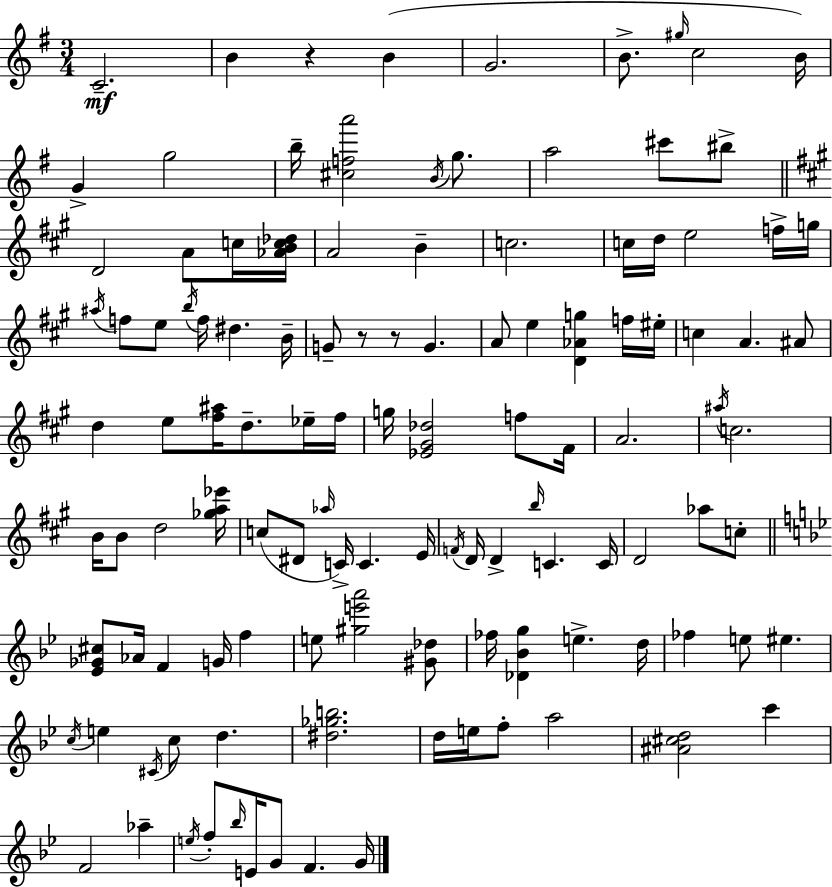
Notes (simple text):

C4/h. B4/q R/q B4/q G4/h. B4/e. {G#5/s} C5/h B4/s G4/q G5/h B5/s [C#5,F5,A6]/h {B4/s} G5/e. A5/h C#6/e B#5/e D4/h A4/e C5/s [Ab4,B4,C5,Db5]/s A4/h B4/q C5/h. C5/s D5/s E5/h F5/s G5/s {A#5/s} F5/e E5/e {B5/s} F5/s D#5/q. B4/s G4/e R/e R/e G4/q. A4/e E5/q [D4,Ab4,G5]/q F5/s E#5/s C5/q A4/q. A#4/e D5/q E5/e [F#5,A#5]/s D5/e. Eb5/s F#5/s G5/s [Eb4,G#4,Db5]/h F5/e F#4/s A4/h. {A#5/s} C5/h. B4/s B4/e D5/h [Gb5,A5,Eb6]/s C5/e D#4/e {Ab5/s} C4/s C4/q. E4/s {F4/s} D4/s D4/q {B5/s} C4/q. C4/s D4/h Ab5/e C5/e [Eb4,Gb4,C#5]/e Ab4/s F4/q G4/s F5/q E5/e [G#5,E6,A6]/h [G#4,Db5]/e Fb5/s [Db4,Bb4,G5]/q E5/q. D5/s Fb5/q E5/e E#5/q. {C5/s} E5/q {C#4/s} C5/e D5/q. [D#5,Gb5,B5]/h. D5/s E5/s F5/e A5/h [A#4,C#5,D5]/h C6/q F4/h Ab5/q {E5/s} F5/e {Bb5/s} E4/s G4/e F4/q. G4/s